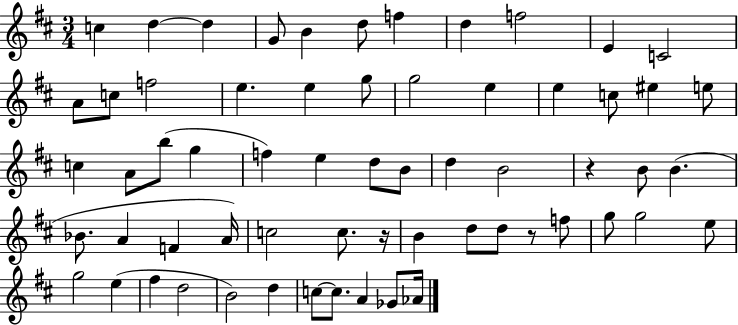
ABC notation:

X:1
T:
M:3/4
L:1/8
K:D
=c2 d2- d2 | G B2 d =f2 | d2 =f4 | E2 =C4 |
A =c =f4 | e3 e2 g | g4 e2 | e2 =c ^e2 =e |
=c2 A (b g2 | =f2) e2 d B | d2 B4 | z2 B (B3 |
_B3/2 A2 =F2 A/2) | =c4 =c3/2 z/2 | B2 d d z =f | g g4 e |
g4 (e2 | f2 d4 | B4) d2 | =c- =c3/2 A2 _G _A/2 |]